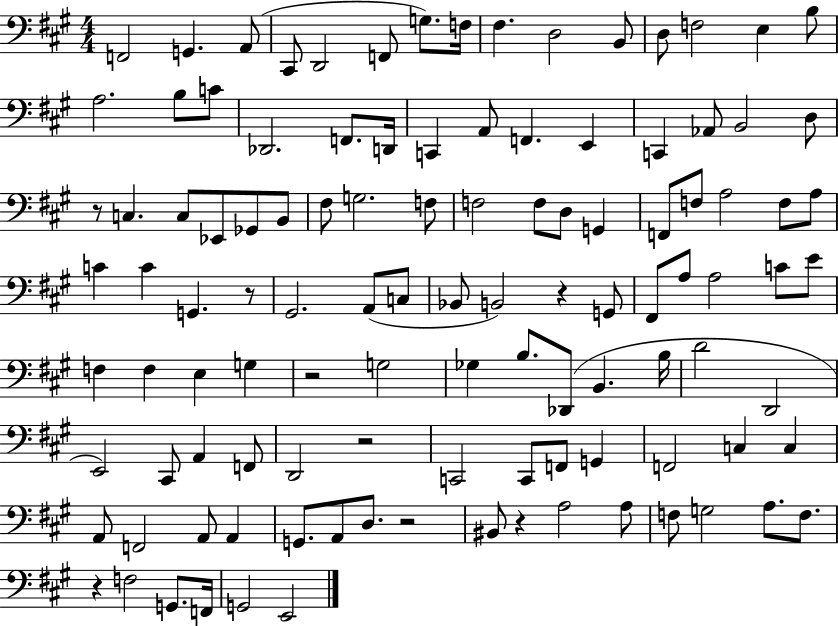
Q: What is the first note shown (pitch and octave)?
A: F2